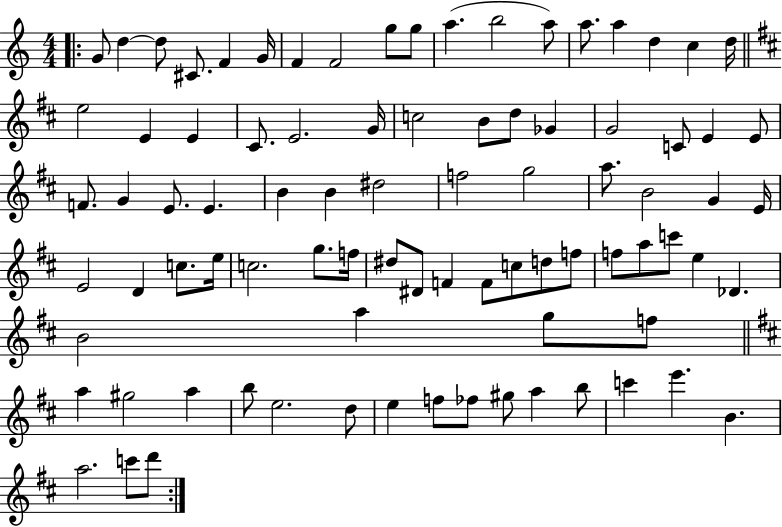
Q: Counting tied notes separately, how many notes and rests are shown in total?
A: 86